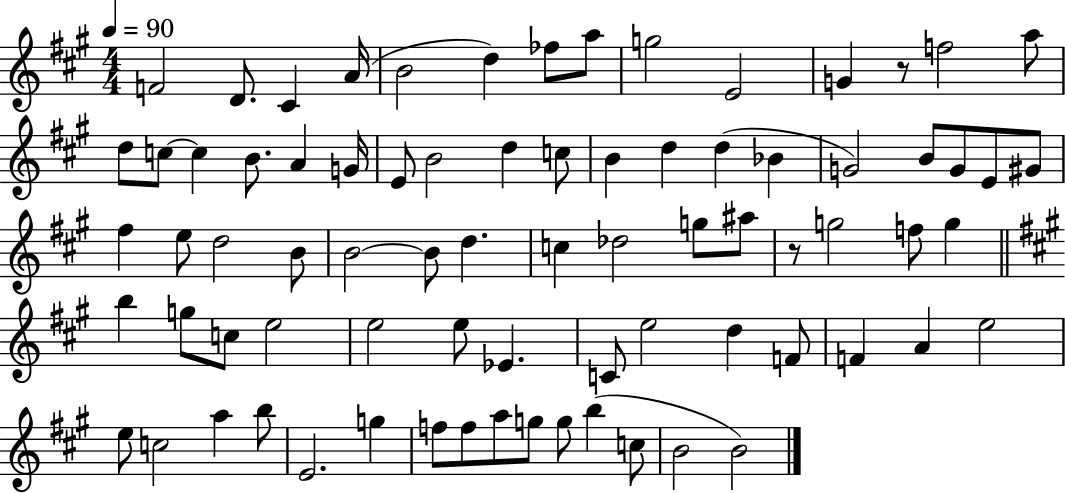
{
  \clef treble
  \numericTimeSignature
  \time 4/4
  \key a \major
  \tempo 4 = 90
  f'2 d'8. cis'4 a'16( | b'2 d''4) fes''8 a''8 | g''2 e'2 | g'4 r8 f''2 a''8 | \break d''8 c''8~ c''4 b'8. a'4 g'16 | e'8 b'2 d''4 c''8 | b'4 d''4 d''4( bes'4 | g'2) b'8 g'8 e'8 gis'8 | \break fis''4 e''8 d''2 b'8 | b'2~ b'8 d''4. | c''4 des''2 g''8 ais''8 | r8 g''2 f''8 g''4 | \break \bar "||" \break \key a \major b''4 g''8 c''8 e''2 | e''2 e''8 ees'4. | c'8 e''2 d''4 f'8 | f'4 a'4 e''2 | \break e''8 c''2 a''4 b''8 | e'2. g''4 | f''8 f''8 a''8 g''8 g''8 b''4( c''8 | b'2 b'2) | \break \bar "|."
}